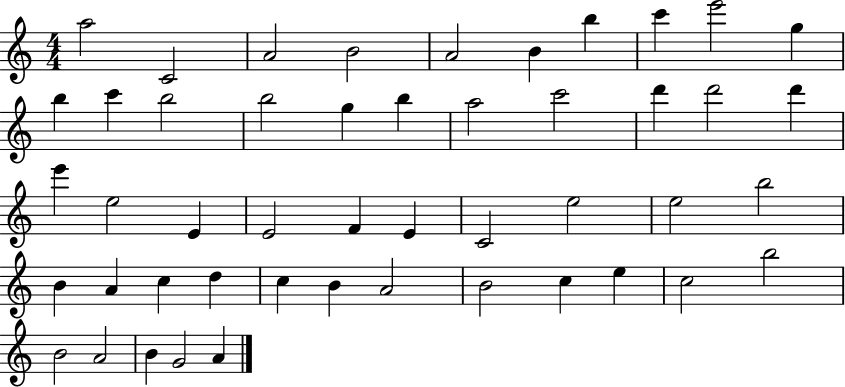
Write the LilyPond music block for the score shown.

{
  \clef treble
  \numericTimeSignature
  \time 4/4
  \key c \major
  a''2 c'2 | a'2 b'2 | a'2 b'4 b''4 | c'''4 e'''2 g''4 | \break b''4 c'''4 b''2 | b''2 g''4 b''4 | a''2 c'''2 | d'''4 d'''2 d'''4 | \break e'''4 e''2 e'4 | e'2 f'4 e'4 | c'2 e''2 | e''2 b''2 | \break b'4 a'4 c''4 d''4 | c''4 b'4 a'2 | b'2 c''4 e''4 | c''2 b''2 | \break b'2 a'2 | b'4 g'2 a'4 | \bar "|."
}